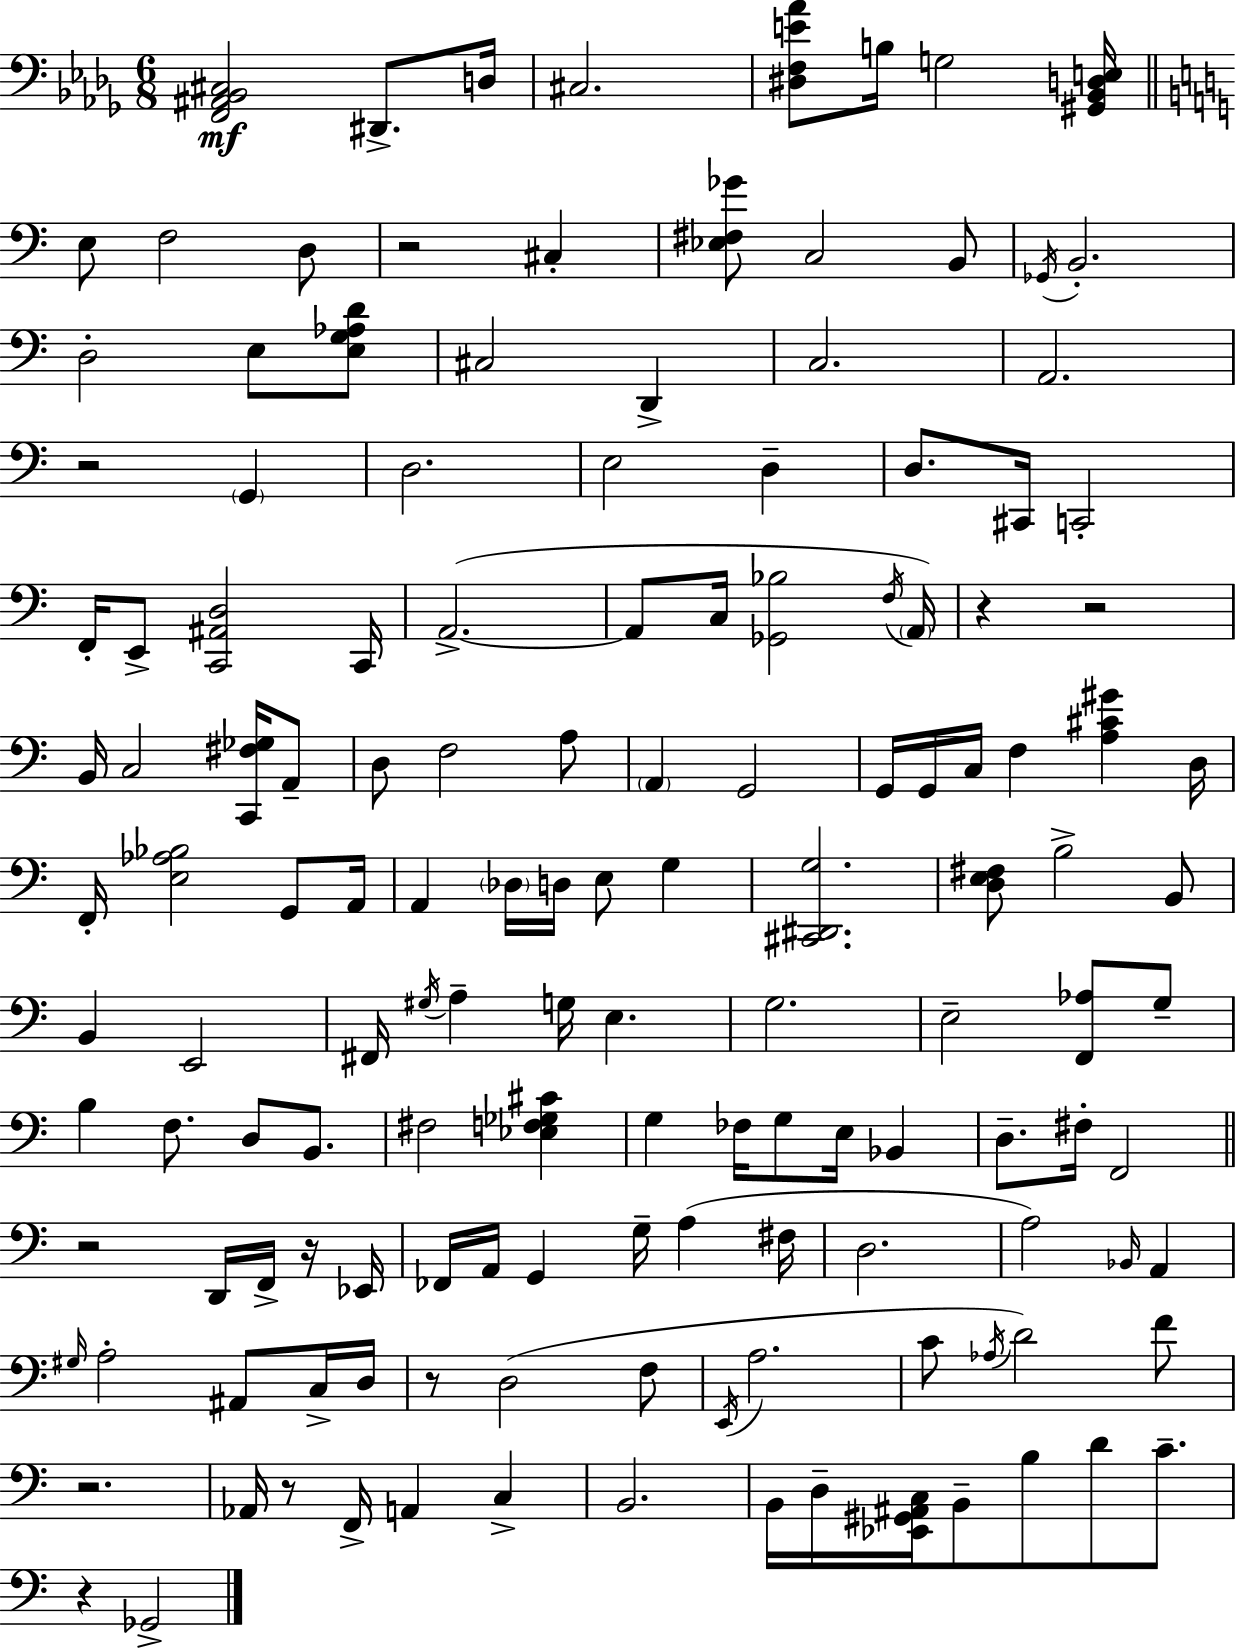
[F2,A#2,Bb2,C#3]/h D#2/e. D3/s C#3/h. [D#3,F3,E4,Ab4]/e B3/s G3/h [G#2,Bb2,D3,E3]/s E3/e F3/h D3/e R/h C#3/q [Eb3,F#3,Gb4]/e C3/h B2/e {Gb2/s} B2/h. D3/h E3/e [E3,G3,Ab3,D4]/e C#3/h D2/q C3/h. A2/h. R/h G2/q D3/h. E3/h D3/q D3/e. C#2/s C2/h F2/s E2/e [C2,A#2,D3]/h C2/s A2/h. A2/e C3/s [Gb2,Bb3]/h {F3/s} A2/s R/q R/h B2/s C3/h [C2,F#3,Gb3]/s A2/e D3/e F3/h A3/e A2/q G2/h G2/s G2/s C3/s F3/q [A3,C#4,G#4]/q D3/s F2/s [E3,Ab3,Bb3]/h G2/e A2/s A2/q Db3/s D3/s E3/e G3/q [C#2,D#2,G3]/h. [D3,E3,F#3]/e B3/h B2/e B2/q E2/h F#2/s {G#3/s} A3/q G3/s E3/q. G3/h. E3/h [F2,Ab3]/e G3/e B3/q F3/e. D3/e B2/e. F#3/h [Eb3,F3,Gb3,C#4]/q G3/q Fb3/s G3/e E3/s Bb2/q D3/e. F#3/s F2/h R/h D2/s F2/s R/s Eb2/s Fb2/s A2/s G2/q G3/s A3/q F#3/s D3/h. A3/h {Bb2/s} A2/q {G#3/s} A3/h A#2/e C3/s D3/s R/e D3/h F3/e {E2/s} A3/h. C4/e {Ab3/s} D4/h F4/e R/h. Ab2/s R/e F2/s A2/q C3/q B2/h. B2/s D3/s [Eb2,G#2,A#2,C3]/s B2/e B3/e D4/e C4/e. R/q Gb2/h